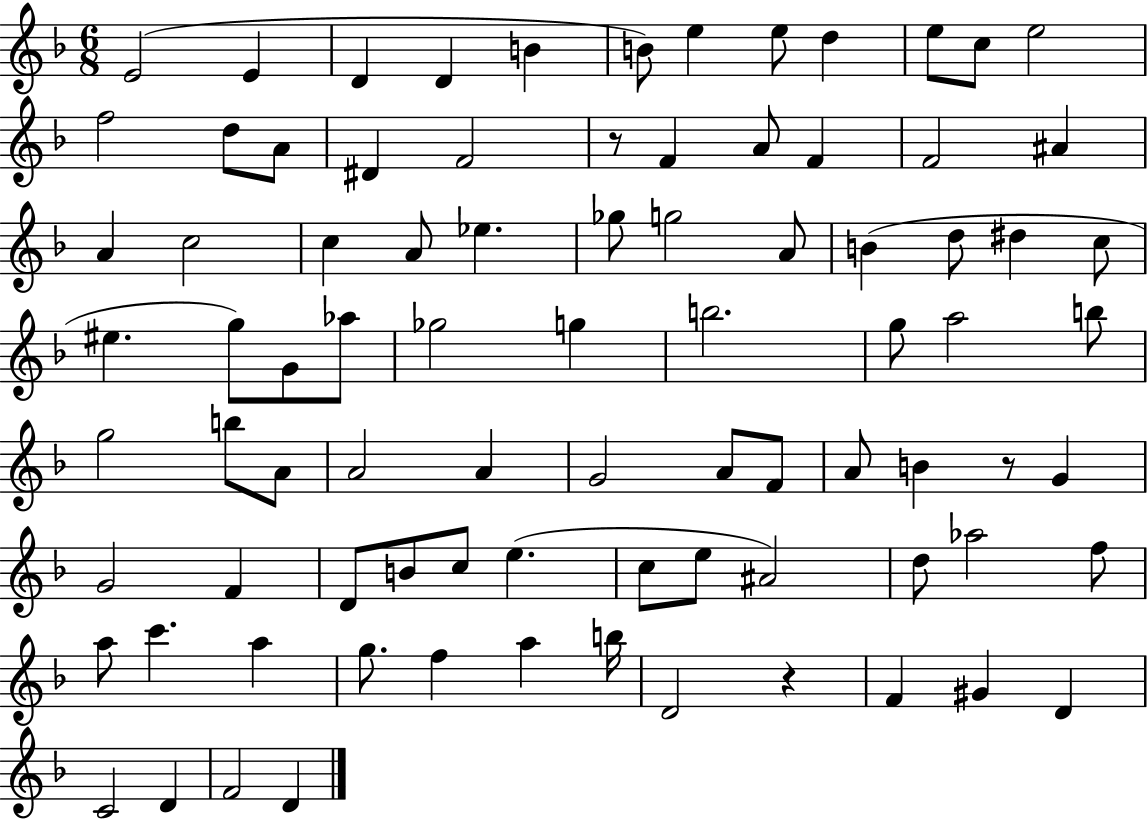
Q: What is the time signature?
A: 6/8